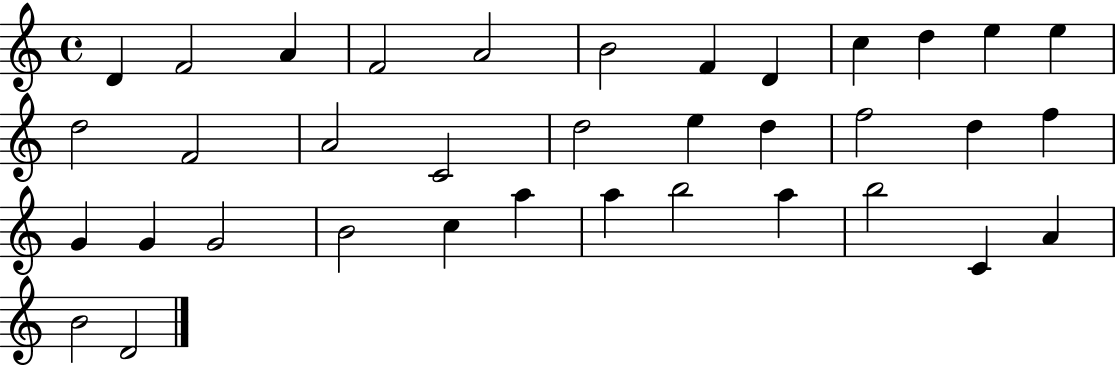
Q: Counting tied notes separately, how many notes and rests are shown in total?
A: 36